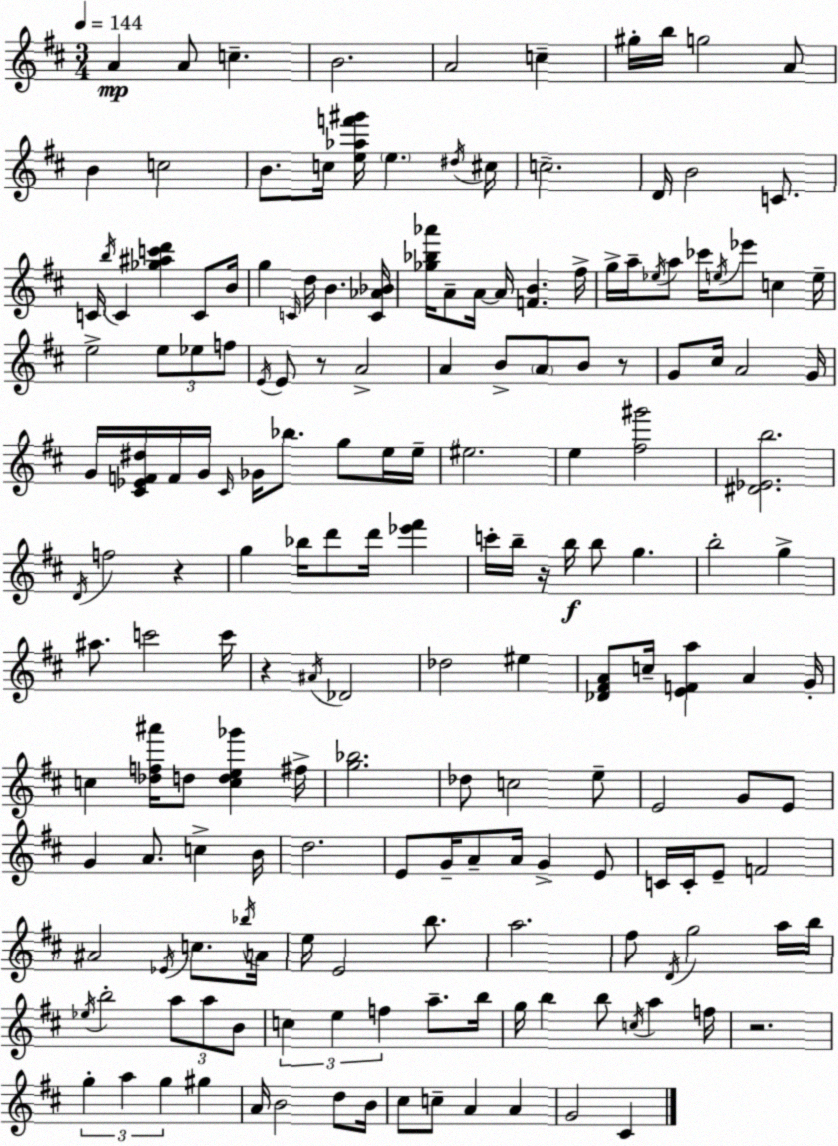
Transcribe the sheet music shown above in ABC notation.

X:1
T:
M:3/4
L:1/8
Q:1/4=144
K:D
!mp!A2 A !tenuto!=c3 | B6 | A4 !tenuto!=c2 | .^g/2 b/2 =g4 A |
B2 =c4 | B3/2 =c/2 [e_a=f'^g']/2 e3 {/^d/2} ^c/2 | !tenuto!=c6 | D/2 B4 =C3/2 |
=C/2 {/b/2} =C2 [_g^a=c'd']2 =C B/2 | g2 {=C/2} d/2 B3 [=C_A_B]/2 | [_g_b_a']/2 !tenuto!=A =A/2- =A/2 [=F=B]3 !accent!^f/2 | !accent!g/2 !tenuto!a/2 {/_e/2} a _c'/2 {/=e/2} _e' =c2 !tenuto!=e/2 |
!accent!e4 (3e _e =f | {/E/2} E z !accent!A4 | A2 !accent!B A B z | G c/2 A4 G/2 |
G/2 [C_E=F^d]/2 =F/2 G/2 {C/2} _G/2 _b3/2 =g =e/2 !tenuto!=e/2 | ^e6 | e2 [f^g']4 | [^D_Eb]6 |
{/D/2} =f4 z2 | g2 _b/2 d' d'/2 [_e'f']2 | .=c'/2 !tenuto!b/2 z/2 !f!b/2 b g3 | .b4 !accent!g2 |
^a3/2 =c'4 =c'/2 | z2 {/^A/2} _D4 | _d4 ^e2 | [_DFA] !tenuto!=c/2 [E=Fa]2 A2 .G/2 |
=c2 [_d=f^a']/2 =d [=c=de_g']2 !accent!^f/2 | [g_b]6 | _d =c4 !tenuto!e | E4 G E |
G2 A3/2 !accent!=c2 B/2 | d6 | E !tenuto!G/2 !tenuto!A A/2 !accent!G2 E | =C/2 .=C/2 !tenuto!E =F4 |
^A4 {/_E/2} =c3/2 {/_b/2} =A/2 | e/2 E4 b3/2 | a6 | f {/D/2} g4 a/2 b/2 |
{/_e/2} .b4 (3a a B | (3=c2 e2 =f2 !tenuto!a3/2 b/2 | g/2 b2 b {/=c/2} a2 =f/2 | z6 |
(3.g2 a2 g2 ^g2 | A/2 B4 d B/2 | c !tenuto!=c A2 A2 | G4 C2 |]